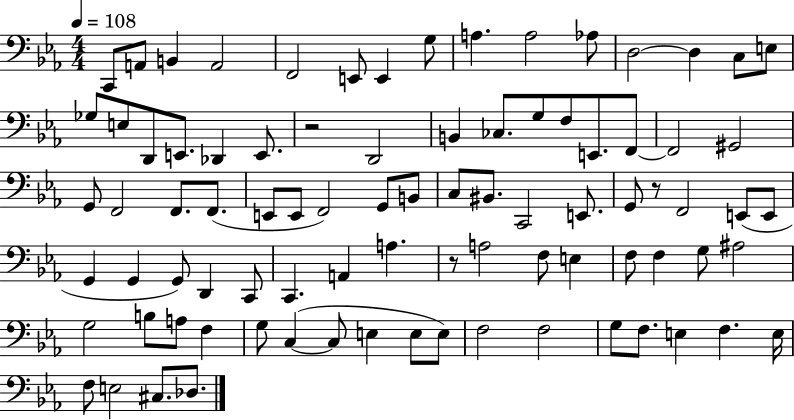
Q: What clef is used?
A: bass